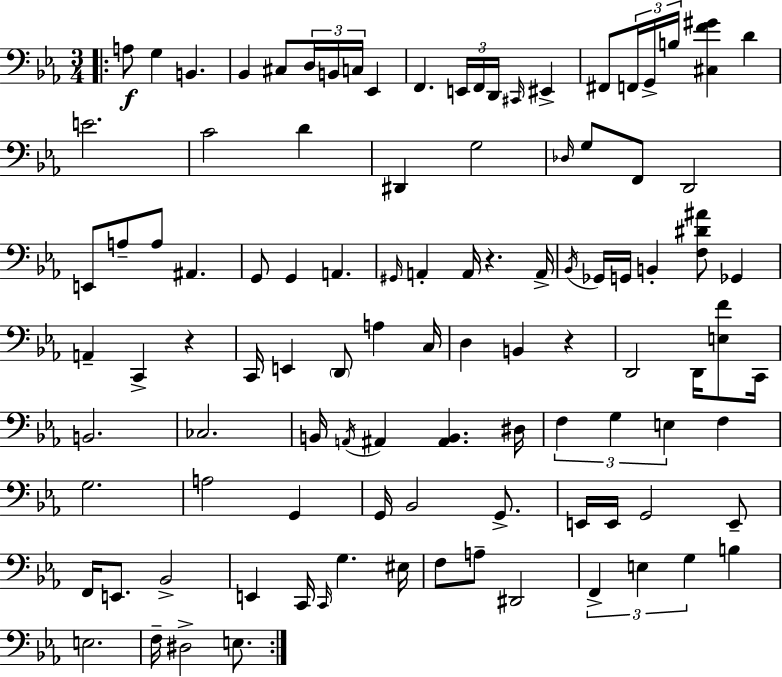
A3/e G3/q B2/q. Bb2/q C#3/e 3(D3/s B2/s C3/s) Eb2/q F2/q. 3(E2/s F2/s D2/s) {C#2/s} E#2/q F#2/e 3(F2/s G2/s B3/s) [C#3,F4,G#4]/q D4/q E4/h. C4/h D4/q D#2/q G3/h {Db3/s} G3/e F2/e D2/h E2/e A3/e A3/e A#2/q. G2/e G2/q A2/q. {G#2/s} A2/q A2/s R/q. A2/s {Bb2/s} Gb2/s G2/s B2/q [F3,D#4,A#4]/e Gb2/q A2/q C2/q R/q C2/s E2/q D2/e A3/q C3/s D3/q B2/q R/q D2/h D2/s [E3,F4]/e C2/s B2/h. Cb3/h. B2/s {A2/s} A#2/q [A#2,B2]/q. D#3/s 3(F3/q G3/q E3/q) F3/q G3/h. A3/h G2/q G2/s Bb2/h G2/e. E2/s E2/s G2/h E2/e F2/s E2/e. Bb2/h E2/q C2/s {C2/s} G3/q. E#3/s F3/e A3/e D#2/h 3(F2/q E3/q G3/q) B3/q E3/h. F3/s D#3/h E3/e.